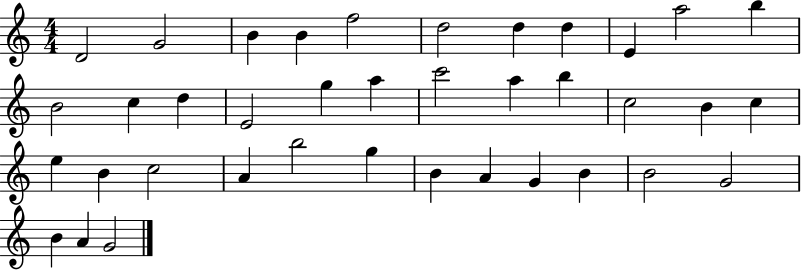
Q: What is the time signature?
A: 4/4